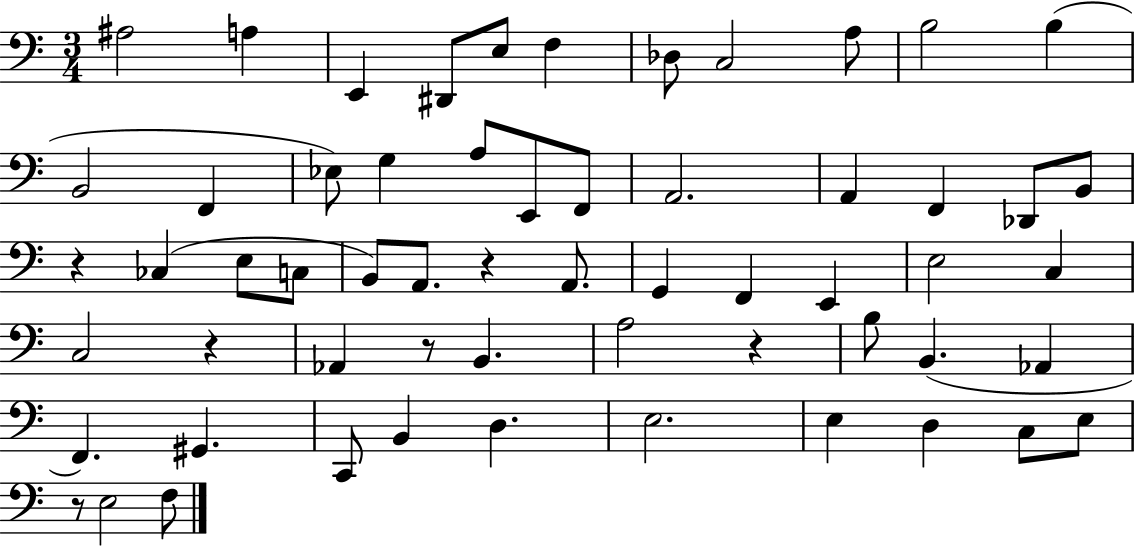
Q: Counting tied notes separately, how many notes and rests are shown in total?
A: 59